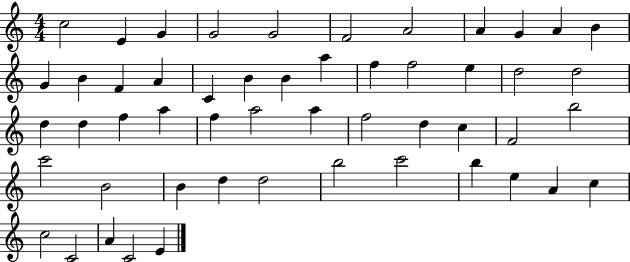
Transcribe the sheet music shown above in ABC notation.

X:1
T:
M:4/4
L:1/8
K:C
c4 E2 G2 | G4 G4 | F4 A4 | A2 G2 A2 B2 |
G2 B2 F2 A2 | C2 B2 B2 a2 | f2 f4 e2 | d4 d4 |
d2 d2 f2 a2 | f2 a4 a2 | f4 d2 c2 | F4 b4 |
c'4 B4 | B2 d2 d4 | b4 c'4 | b2 e2 A2 c2 |
c4 C4 | A2 C4 E2 |]